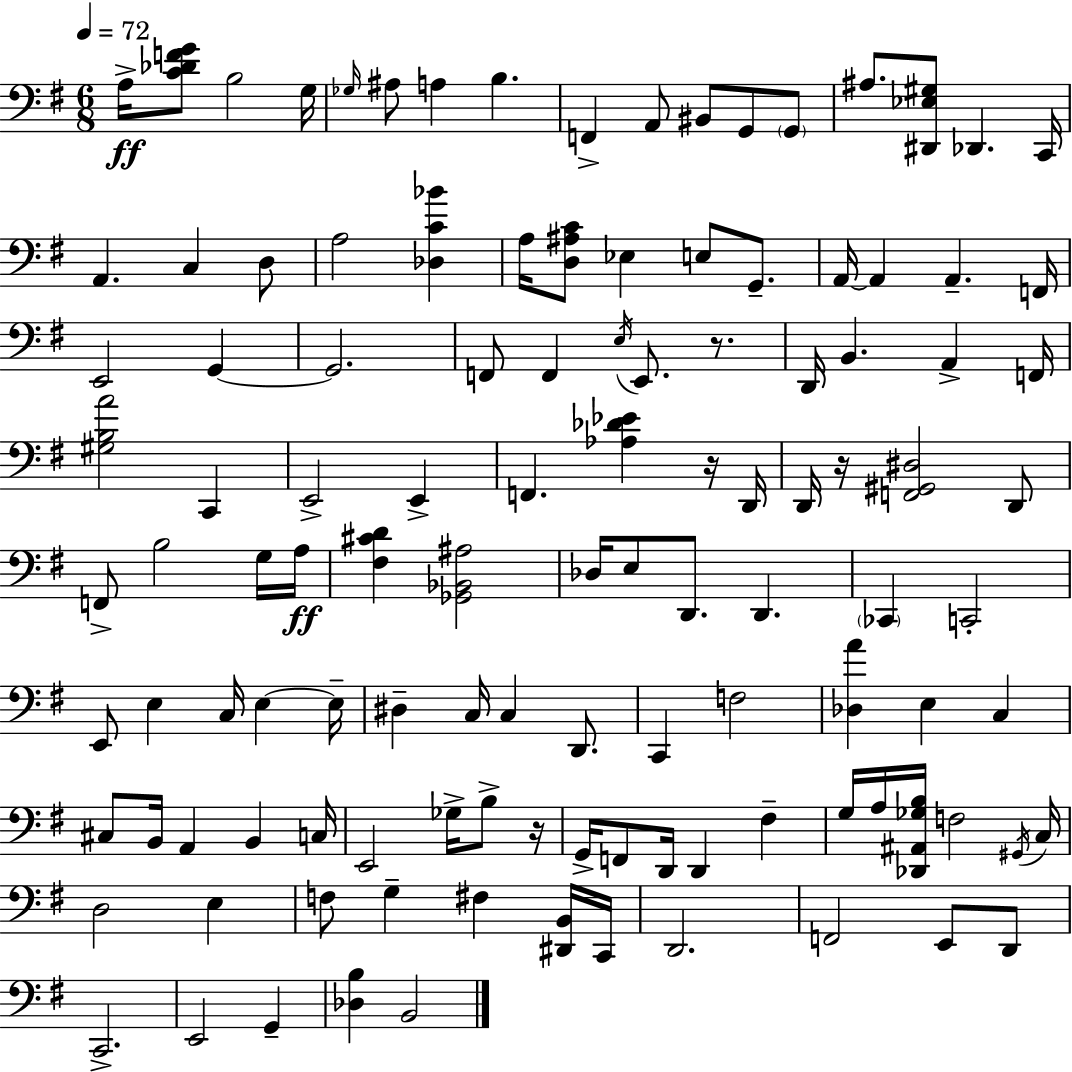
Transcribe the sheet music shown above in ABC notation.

X:1
T:
M:6/8
L:1/8
Q:1/4=72
K:G clef=bass
!ff!!accent!A,/2 [C_D=FG] B,4 G,/2 | {_G,/2} ^A, =A,2 B,3 | !accent!=F,,2 A,, ^B,, G,, G,, | ^A,3/2 [^D,,_E,^G,] _D,,3 C,,/2 |
A,,3 C,2 D, | A,4 [_D,C_B]2 | A,/2 [D,^A,C] _E,2 =E, !tenuto!G,,3/2 | A,,/2- A,,2 !tenuto!A,,3 =F,,/2 |
E,,4 G,,2- | G,,6 | =F,, =F,,2 {/E,/2} E,,3/2 z3/2 | D,,/2 B,,3 !accent!A,,2 =F,,/2 |
[^G,B,A]4 C,,2 | !accent!E,,4 !accent!E,,2 | =F,,3 [_A,_D_E]2 z/2 =D,,/2 | D,,/2 z/2 [=F,,^G,,^D,]4 =D,, |
!accent!=F,, B,4 G,/2 !ff!A,/2 | [F,^CD]2 [_G,,_B,,^A,]4 | _D,/2 E, =D,,3/2 =D,,3 | _C,,2 .=C,,4 |
E,, E,2 C,/2 E,2- !tenuto!E,/2 | !tenuto!^D,2 C,/2 C,2 =D,,3/2 | C,,2 =F,4 | [_D,A]2 E,2 C,2 |
^C, B,,/2 A,,2 B,,2 =C,/2 | E,,4 !accent!_G,/2 !accent!B, z/2 | !accent!G,,/2 =F,, D,,/2 D,,2 !tenuto!^F,2 | G,/2 A,/2 [_D,,^A,,_G,B,]/2 =F,4 {/^G,,/2} C,/2 |
D,4 E,2 | =F, !tenuto!G,2 ^F,2 [^D,,B,,]/2 C,,/2 | D,,6 | =F,,4 E,, D,, |
!accent!C,,6 | E,,4 !tenuto!G,,2 | [_D,B,]2 B,,4 |]